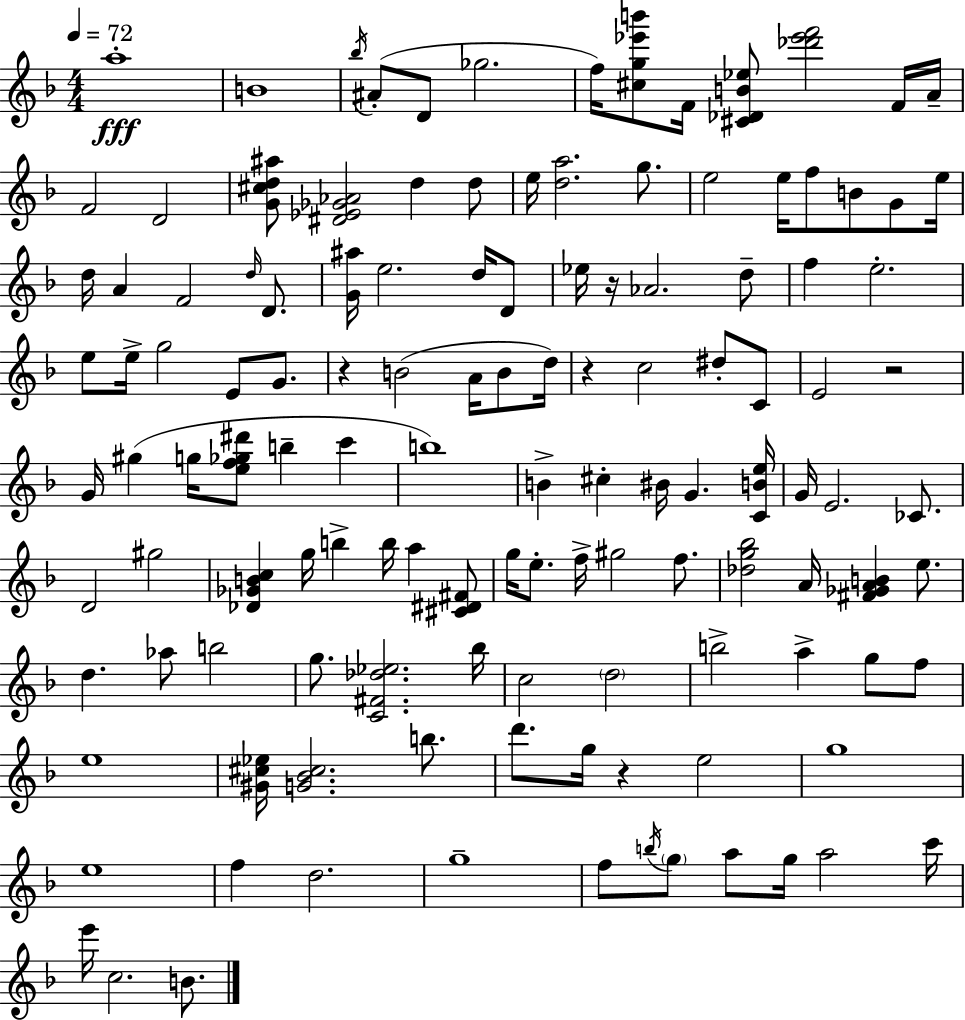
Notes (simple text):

A5/w B4/w {Bb5/s} A#4/e D4/e Gb5/h. F5/s [C#5,G5,Eb6,B6]/e F4/s [C#4,Db4,B4,Eb5]/e [Db6,Eb6,F6]/h F4/s A4/s F4/h D4/h [G4,C#5,D5,A#5]/e [D#4,Eb4,Gb4,Ab4]/h D5/q D5/e E5/s [D5,A5]/h. G5/e. E5/h E5/s F5/e B4/e G4/e E5/s D5/s A4/q F4/h {D5/s} D4/e. [G4,A#5]/s E5/h. D5/s D4/e Eb5/s R/s Ab4/h. D5/e F5/q E5/h. E5/e E5/s G5/h E4/e G4/e. R/q B4/h A4/s B4/e D5/s R/q C5/h D#5/e C4/e E4/h R/h G4/s G#5/q G5/s [E5,F5,Gb5,D#6]/e B5/q C6/q B5/w B4/q C#5/q B#4/s G4/q. [C4,B4,E5]/s G4/s E4/h. Cb4/e. D4/h G#5/h [Db4,Gb4,B4,C5]/q G5/s B5/q B5/s A5/q [C#4,D#4,F#4]/e G5/s E5/e. F5/s G#5/h F5/e. [Db5,G5,Bb5]/h A4/s [F#4,Gb4,A4,B4]/q E5/e. D5/q. Ab5/e B5/h G5/e. [C4,F#4,Db5,Eb5]/h. Bb5/s C5/h D5/h B5/h A5/q G5/e F5/e E5/w [G#4,C#5,Eb5]/s [G4,Bb4,C#5]/h. B5/e. D6/e. G5/s R/q E5/h G5/w E5/w F5/q D5/h. G5/w F5/e {B5/s} G5/e A5/e G5/s A5/h C6/s E6/s C5/h. B4/e.